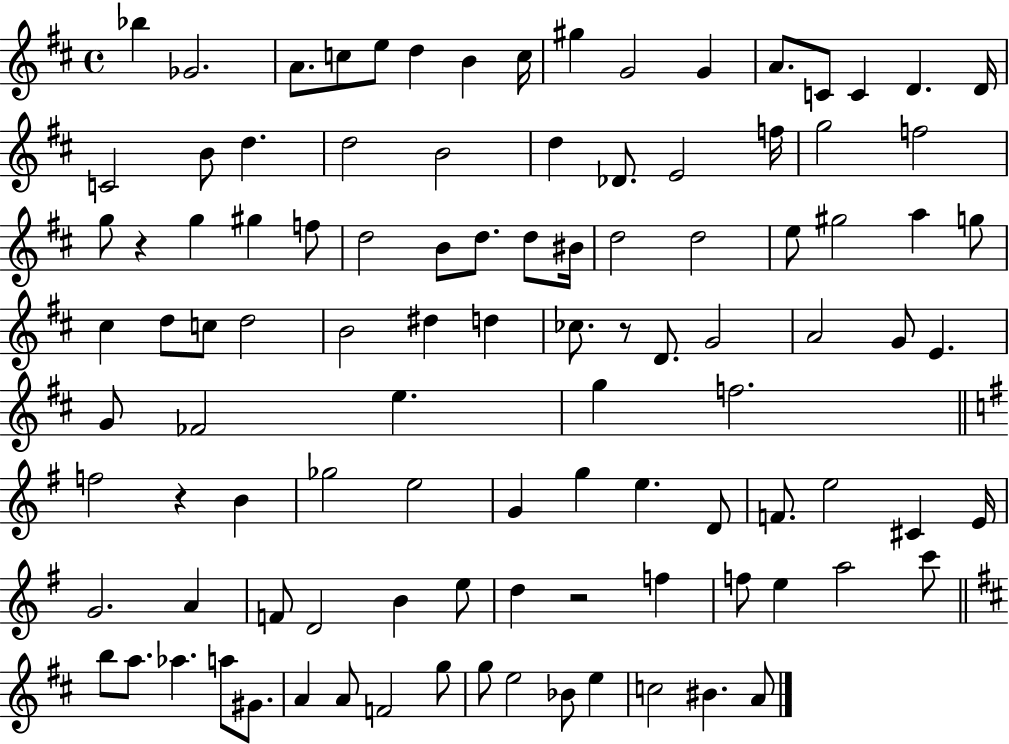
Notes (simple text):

Bb5/q Gb4/h. A4/e. C5/e E5/e D5/q B4/q C5/s G#5/q G4/h G4/q A4/e. C4/e C4/q D4/q. D4/s C4/h B4/e D5/q. D5/h B4/h D5/q Db4/e. E4/h F5/s G5/h F5/h G5/e R/q G5/q G#5/q F5/e D5/h B4/e D5/e. D5/e B#4/s D5/h D5/h E5/e G#5/h A5/q G5/e C#5/q D5/e C5/e D5/h B4/h D#5/q D5/q Cb5/e. R/e D4/e. G4/h A4/h G4/e E4/q. G4/e Fb4/h E5/q. G5/q F5/h. F5/h R/q B4/q Gb5/h E5/h G4/q G5/q E5/q. D4/e F4/e. E5/h C#4/q E4/s G4/h. A4/q F4/e D4/h B4/q E5/e D5/q R/h F5/q F5/e E5/q A5/h C6/e B5/e A5/e. Ab5/q. A5/e G#4/e. A4/q A4/e F4/h G5/e G5/e E5/h Bb4/e E5/q C5/h B#4/q. A4/e